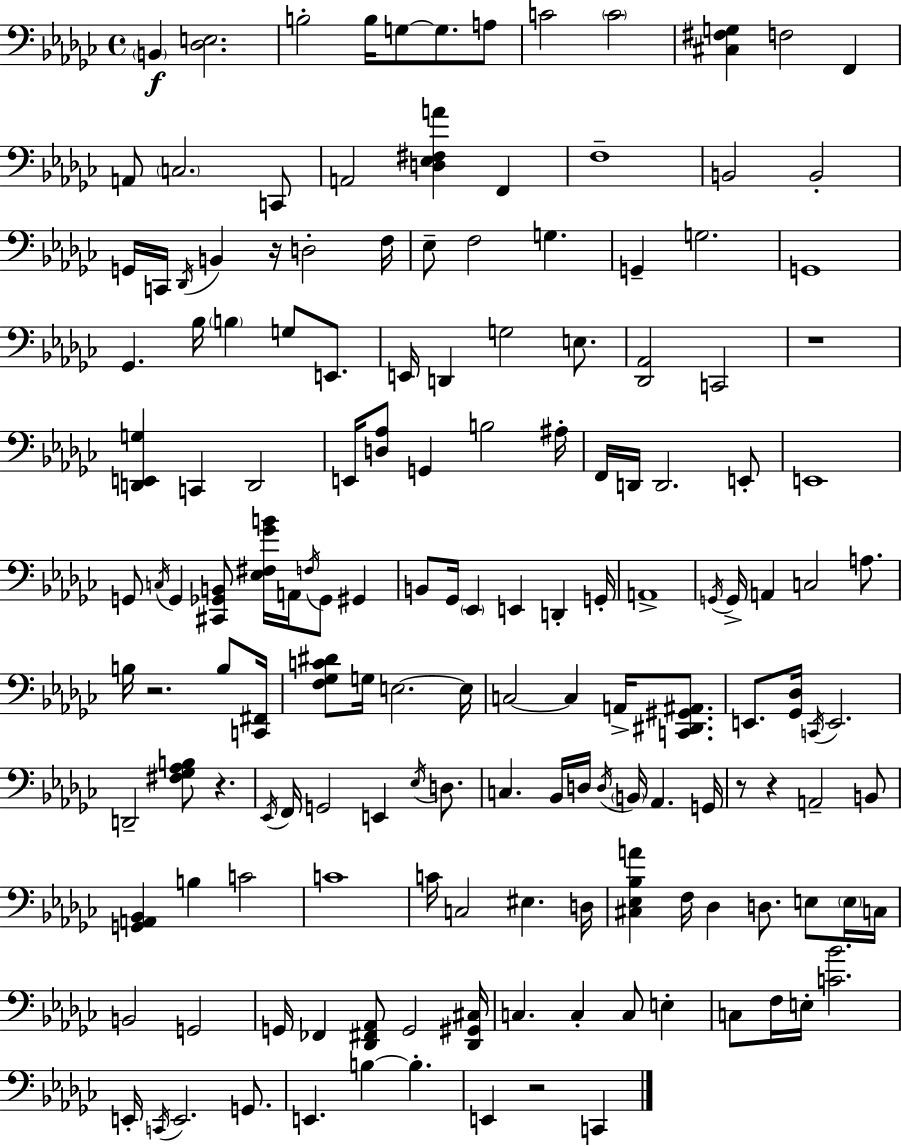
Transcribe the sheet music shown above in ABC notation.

X:1
T:
M:C
L:1/8
K:Ebm clef=bass
!f!=B,,2 [D,=E,]6 | .=B,4 =B,/2 =G,- =G,3/2 =A, | =C4 =C4 | [^C,^F,=G,]2 =F,4 =F,,2 |
=A,, =C,6 =C,, | =A,,4 [=D,E,^F,=A]2 =F,,2 | !tenuto!F,8 | =B,,4 .=B,,4 |
=G,,/2 =C,,/2 {/D,,/2} =B,,2 z/2 .=D,4 F,/2 | !tenuto!E, F,4 =G,3 | !tenuto!=G,,2 =G,6 | =G,,8 |
G,,3 B,/2 =B,2 =G, =E,,3/2 | =E,,/2 =D,,2 =G,4 =E,3/2 | [D,,A,,]4 =C,,4 | z8 |
[=D,,=E,,=G,]2 =C,,2 =D,,4 | =E,,/2 [=D,A,] =G,,2 =B,4 .^A,/2 | F,,/2 =D,,/2 =D,,6 .=E,, | =E,,8 |
=G,, {/=C,/2} =G,,2 [^C,,_G,,=B,,] [E,^F,_G=B]/2 =A,,/2 {/=F,/2} _G,, ^G,,2 | =B,, G,,/2 E,,2 =E,,2 .=D,,2 .=G,,/2 | !accent!=A,,8 | {/=G,,/2} !accent!=G,,/2 =A,,2 =C,4 =A,3/2 |
=B,/2 z6 =B, [=C,,^F,,]/2 | [F,G,=C^D] =G,/2 =E,6- =E,/2 | =C,4- =C,2 !accent!=A,,/2 [=C,,^D,,^G,,^A,,]3/2 | =E,,3/2 [G,,D,]/2 {/=C,,/2} =E,,6 |
!tenuto!=D,,4 [^F,G,A,=B,] z3 | {/E,,/2} F,,/2 =G,,4 =E,,2 {/_E,/2} =D,3/2 | =C,3 B,,/2 =D,/2 {/=D,/2} =B,,/2 A,,3 =G,,/2 | z z2 !tenuto!=A,,4 =B,, |
[=G,,=A,,B,,]2 =B,2 =C4 | =C8 | =C/2 =C,4 ^E,3 =D,/2 | [^C,E,B,=A]2 F,/2 D,2 =D,3/2 =E, =E,/2 =C,/2 |
=B,,4 =G,,4 | =G,,/2 _F,,2 [D,,^F,,A,,] =G,,4 [D,,^G,,^C,]/2 | =C,3 .=C,2 =C, .=E,2 | =C, F,/2 .=E,/2 [=CB]6 |
.=E,,/2 {/=C,,/2} =E,,6 =G,,3/2 | =E,,3 =B,2- .=B,3 | =E,,2 z4 =C,,2 |]